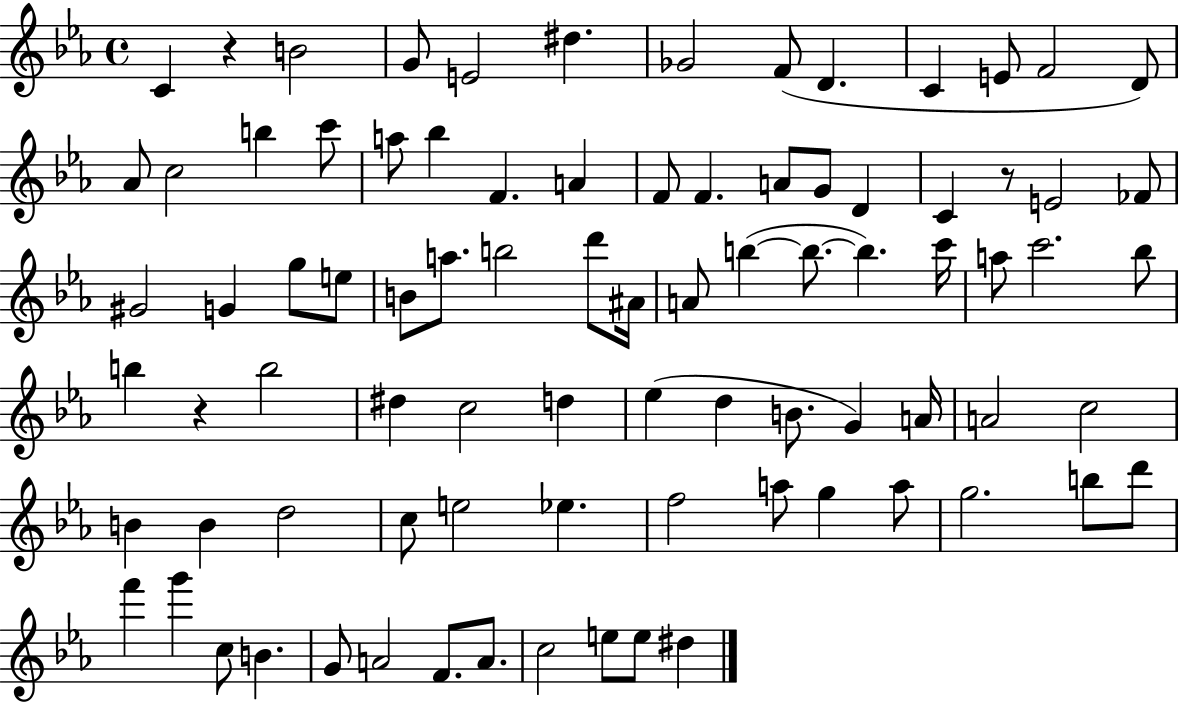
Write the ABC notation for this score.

X:1
T:
M:C
L:1/8
K:Eb
C2 z2 =B4 | G =E4 ^d3 | _G4 (F D3 | C2 =E F4 D) |
A c4 =b2 c' | =a b2 F3 =A2 | F F3 =A G D2 | C2 z =E4 _F |
^G4 =G2 =g =e | =B =a3/2 =b4 d' ^A/2 | =A (=b2- =b3/2- =b3) c'/2 | =a c'6 b |
=b2 z2 =b4 | ^d2 c4 =d2 | (e2 d2 =B3/2 G2) =A/2 | =A4 c4 |
=B2 =B2 d4 | c =e4 _e3 | f4 =a g2 =a | g6 =b d' |
f'2 g'2 c =B3 | G =A4 F3/2 =A3/2 | c4 =e =e ^d2 |]